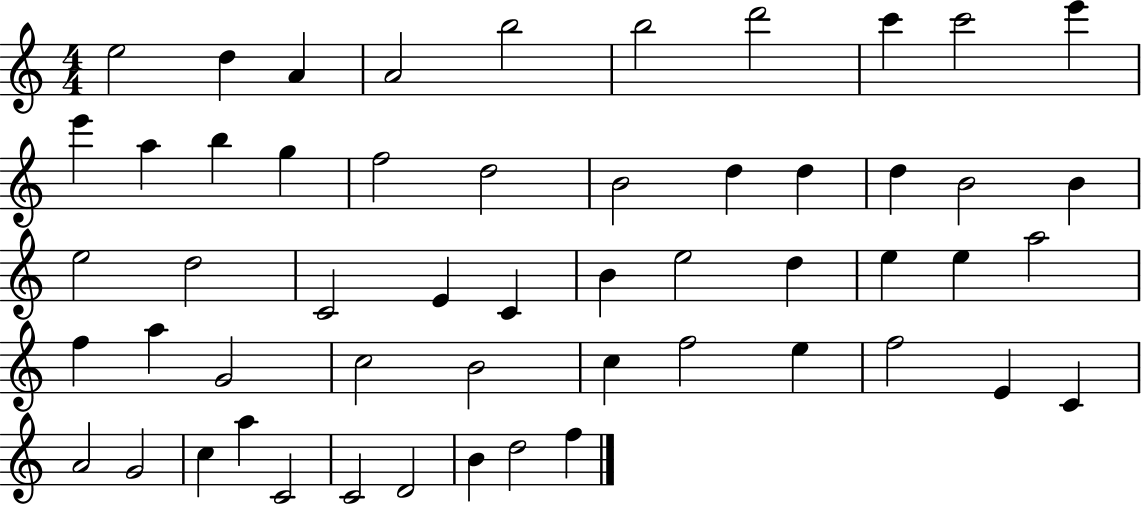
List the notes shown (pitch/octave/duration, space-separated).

E5/h D5/q A4/q A4/h B5/h B5/h D6/h C6/q C6/h E6/q E6/q A5/q B5/q G5/q F5/h D5/h B4/h D5/q D5/q D5/q B4/h B4/q E5/h D5/h C4/h E4/q C4/q B4/q E5/h D5/q E5/q E5/q A5/h F5/q A5/q G4/h C5/h B4/h C5/q F5/h E5/q F5/h E4/q C4/q A4/h G4/h C5/q A5/q C4/h C4/h D4/h B4/q D5/h F5/q